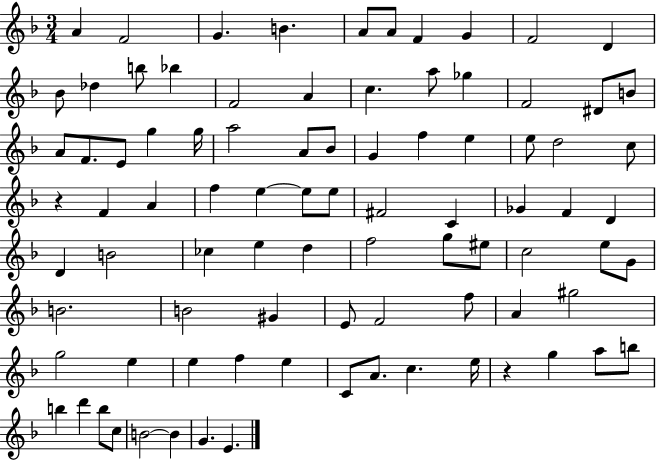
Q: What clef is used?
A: treble